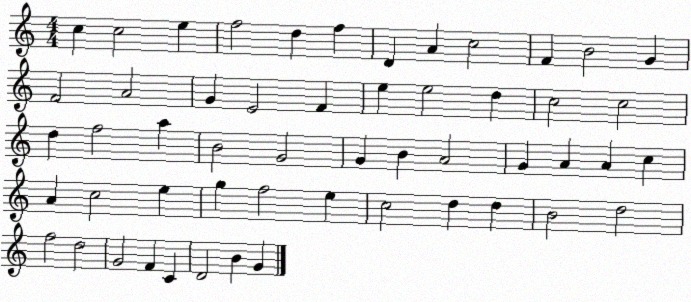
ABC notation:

X:1
T:
M:4/4
L:1/8
K:C
c2 c4 e2 | f4 d2 f2 | D2 A2 c4 | F2 B4 G2 |
F4 A4 | G2 E4 F2 | e2 e4 d2 | c4 c4 |
d2 f4 a2 | B4 G4 | G2 B2 A4 | G2 A2 A2 c2 |
A2 c4 e2 | g2 f4 e2 | c4 d2 d2 | B4 d4 |
f4 d4 | G4 F2 C2 | D4 B2 G2 |]